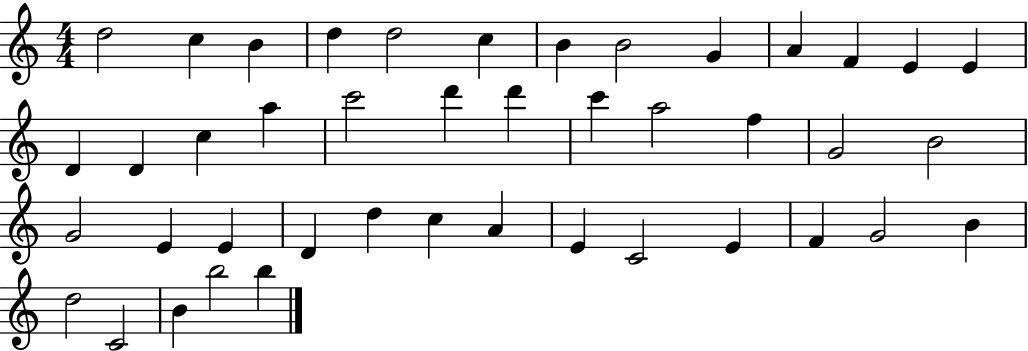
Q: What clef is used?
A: treble